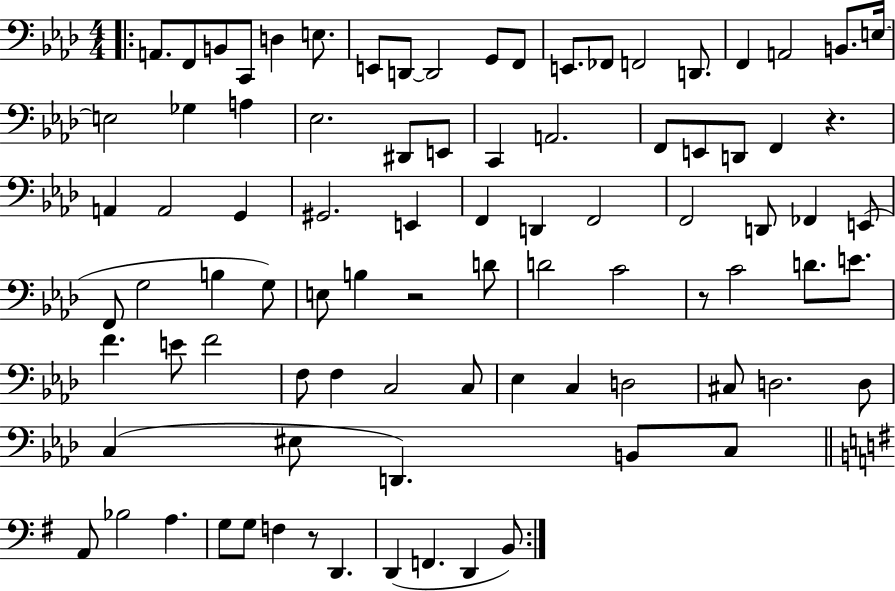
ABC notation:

X:1
T:
M:4/4
L:1/8
K:Ab clef=bass
|: =A,,3/2 F,, =B,, C,, =D,2 =E,3/2 | =E,, =D,,- =D,,4 G,, F,, | =E,,3/2 _F,, =F,,4 =D,,3/2 | F,,2 =A,,4 =B,,3/2 =E,/2- |
=E,4 _G,2 =A,2 | E,6 ^D,, =E,, | C,,2 =A,,6 | F,, =E,, =D,, F,,2 z3 |
=A,,2 =A,,4 G,,2 | ^G,,6 =E,,2 | F,,2 =D,,2 F,,4 | F,,4 =D,, _F,,2 (=E,, |
F,, G,4 =B,2 G,) | =E, =B,2 z4 =D | =D4 C4 | z C4 =D3/2 =E3/2 |
F3 =E F4 | F, F,2 C,4 C, | E,2 C,2 =D,4 | ^C, =D,6 =D, |
(C,2 ^E, =D,,3) =B,, C, ||
K:G clef=bass
A,, _B,4 A,3 | G, G, =F,2 z D,,3 | (D,,2 =F,,3 D,,2 B,,) :|